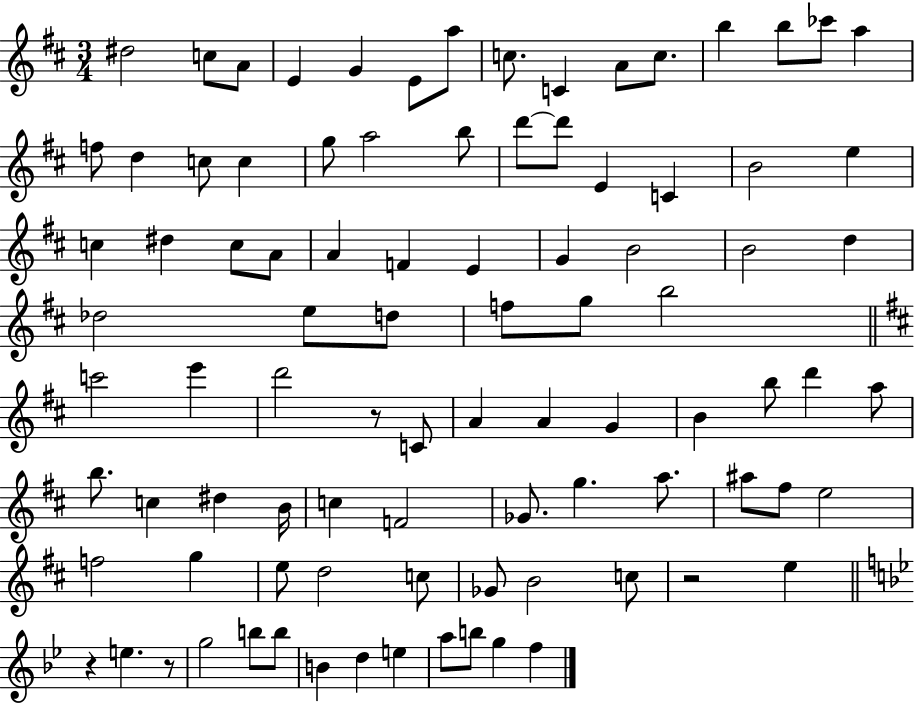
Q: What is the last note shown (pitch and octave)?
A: F5